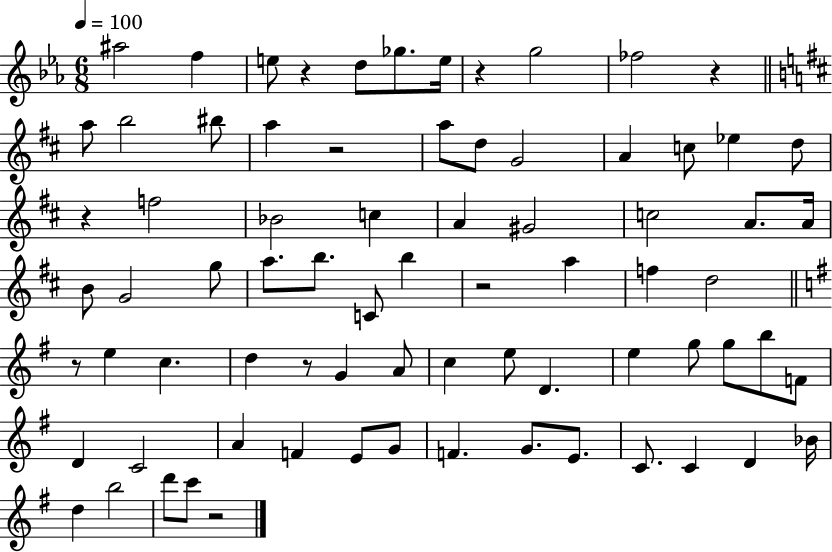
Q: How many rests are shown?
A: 9